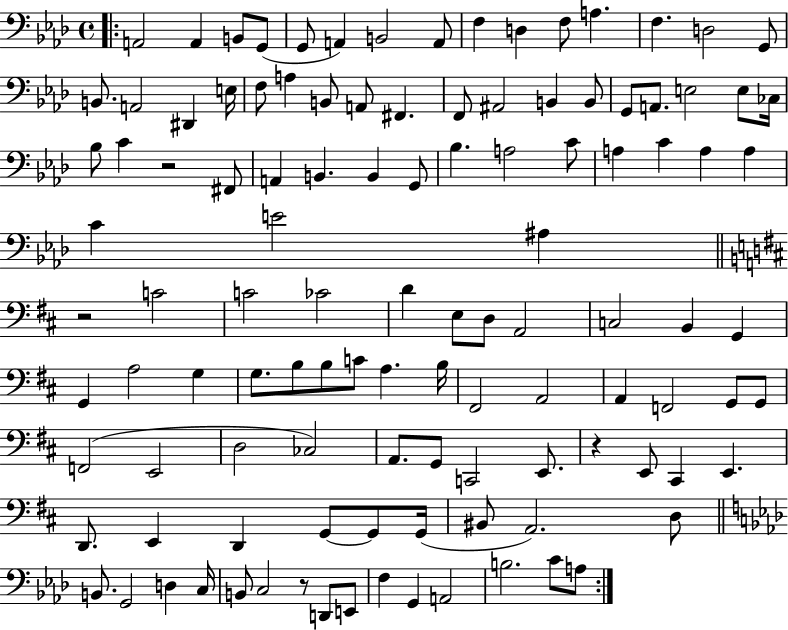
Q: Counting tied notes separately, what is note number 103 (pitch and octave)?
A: E2